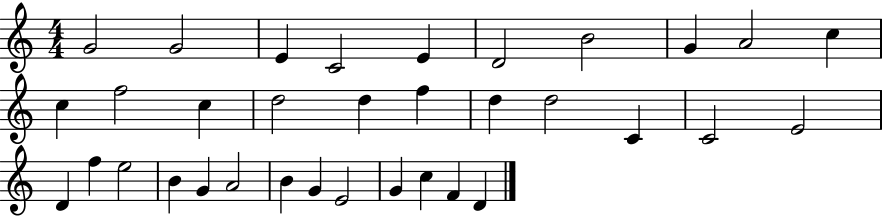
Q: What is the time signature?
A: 4/4